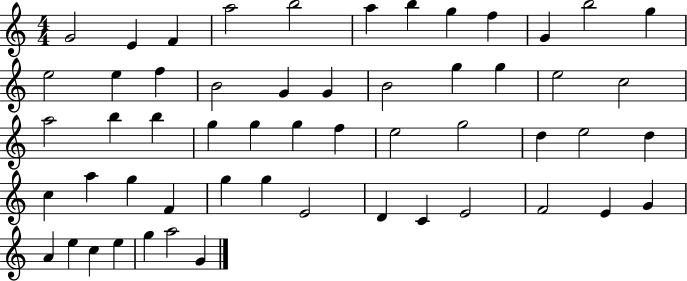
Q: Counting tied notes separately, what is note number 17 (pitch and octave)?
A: G4